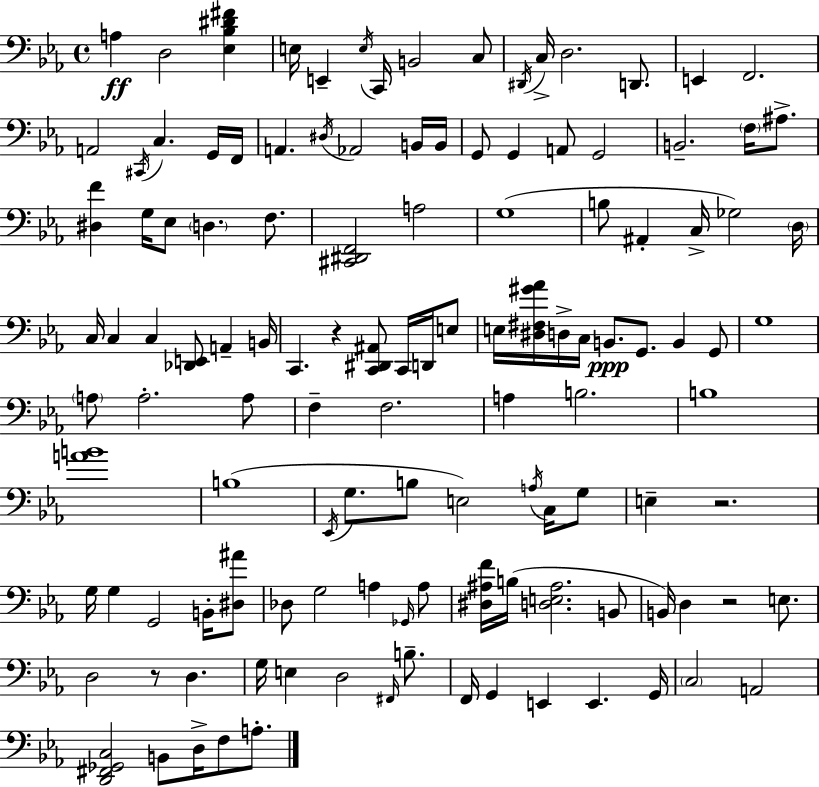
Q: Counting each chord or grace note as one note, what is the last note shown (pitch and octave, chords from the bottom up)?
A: A3